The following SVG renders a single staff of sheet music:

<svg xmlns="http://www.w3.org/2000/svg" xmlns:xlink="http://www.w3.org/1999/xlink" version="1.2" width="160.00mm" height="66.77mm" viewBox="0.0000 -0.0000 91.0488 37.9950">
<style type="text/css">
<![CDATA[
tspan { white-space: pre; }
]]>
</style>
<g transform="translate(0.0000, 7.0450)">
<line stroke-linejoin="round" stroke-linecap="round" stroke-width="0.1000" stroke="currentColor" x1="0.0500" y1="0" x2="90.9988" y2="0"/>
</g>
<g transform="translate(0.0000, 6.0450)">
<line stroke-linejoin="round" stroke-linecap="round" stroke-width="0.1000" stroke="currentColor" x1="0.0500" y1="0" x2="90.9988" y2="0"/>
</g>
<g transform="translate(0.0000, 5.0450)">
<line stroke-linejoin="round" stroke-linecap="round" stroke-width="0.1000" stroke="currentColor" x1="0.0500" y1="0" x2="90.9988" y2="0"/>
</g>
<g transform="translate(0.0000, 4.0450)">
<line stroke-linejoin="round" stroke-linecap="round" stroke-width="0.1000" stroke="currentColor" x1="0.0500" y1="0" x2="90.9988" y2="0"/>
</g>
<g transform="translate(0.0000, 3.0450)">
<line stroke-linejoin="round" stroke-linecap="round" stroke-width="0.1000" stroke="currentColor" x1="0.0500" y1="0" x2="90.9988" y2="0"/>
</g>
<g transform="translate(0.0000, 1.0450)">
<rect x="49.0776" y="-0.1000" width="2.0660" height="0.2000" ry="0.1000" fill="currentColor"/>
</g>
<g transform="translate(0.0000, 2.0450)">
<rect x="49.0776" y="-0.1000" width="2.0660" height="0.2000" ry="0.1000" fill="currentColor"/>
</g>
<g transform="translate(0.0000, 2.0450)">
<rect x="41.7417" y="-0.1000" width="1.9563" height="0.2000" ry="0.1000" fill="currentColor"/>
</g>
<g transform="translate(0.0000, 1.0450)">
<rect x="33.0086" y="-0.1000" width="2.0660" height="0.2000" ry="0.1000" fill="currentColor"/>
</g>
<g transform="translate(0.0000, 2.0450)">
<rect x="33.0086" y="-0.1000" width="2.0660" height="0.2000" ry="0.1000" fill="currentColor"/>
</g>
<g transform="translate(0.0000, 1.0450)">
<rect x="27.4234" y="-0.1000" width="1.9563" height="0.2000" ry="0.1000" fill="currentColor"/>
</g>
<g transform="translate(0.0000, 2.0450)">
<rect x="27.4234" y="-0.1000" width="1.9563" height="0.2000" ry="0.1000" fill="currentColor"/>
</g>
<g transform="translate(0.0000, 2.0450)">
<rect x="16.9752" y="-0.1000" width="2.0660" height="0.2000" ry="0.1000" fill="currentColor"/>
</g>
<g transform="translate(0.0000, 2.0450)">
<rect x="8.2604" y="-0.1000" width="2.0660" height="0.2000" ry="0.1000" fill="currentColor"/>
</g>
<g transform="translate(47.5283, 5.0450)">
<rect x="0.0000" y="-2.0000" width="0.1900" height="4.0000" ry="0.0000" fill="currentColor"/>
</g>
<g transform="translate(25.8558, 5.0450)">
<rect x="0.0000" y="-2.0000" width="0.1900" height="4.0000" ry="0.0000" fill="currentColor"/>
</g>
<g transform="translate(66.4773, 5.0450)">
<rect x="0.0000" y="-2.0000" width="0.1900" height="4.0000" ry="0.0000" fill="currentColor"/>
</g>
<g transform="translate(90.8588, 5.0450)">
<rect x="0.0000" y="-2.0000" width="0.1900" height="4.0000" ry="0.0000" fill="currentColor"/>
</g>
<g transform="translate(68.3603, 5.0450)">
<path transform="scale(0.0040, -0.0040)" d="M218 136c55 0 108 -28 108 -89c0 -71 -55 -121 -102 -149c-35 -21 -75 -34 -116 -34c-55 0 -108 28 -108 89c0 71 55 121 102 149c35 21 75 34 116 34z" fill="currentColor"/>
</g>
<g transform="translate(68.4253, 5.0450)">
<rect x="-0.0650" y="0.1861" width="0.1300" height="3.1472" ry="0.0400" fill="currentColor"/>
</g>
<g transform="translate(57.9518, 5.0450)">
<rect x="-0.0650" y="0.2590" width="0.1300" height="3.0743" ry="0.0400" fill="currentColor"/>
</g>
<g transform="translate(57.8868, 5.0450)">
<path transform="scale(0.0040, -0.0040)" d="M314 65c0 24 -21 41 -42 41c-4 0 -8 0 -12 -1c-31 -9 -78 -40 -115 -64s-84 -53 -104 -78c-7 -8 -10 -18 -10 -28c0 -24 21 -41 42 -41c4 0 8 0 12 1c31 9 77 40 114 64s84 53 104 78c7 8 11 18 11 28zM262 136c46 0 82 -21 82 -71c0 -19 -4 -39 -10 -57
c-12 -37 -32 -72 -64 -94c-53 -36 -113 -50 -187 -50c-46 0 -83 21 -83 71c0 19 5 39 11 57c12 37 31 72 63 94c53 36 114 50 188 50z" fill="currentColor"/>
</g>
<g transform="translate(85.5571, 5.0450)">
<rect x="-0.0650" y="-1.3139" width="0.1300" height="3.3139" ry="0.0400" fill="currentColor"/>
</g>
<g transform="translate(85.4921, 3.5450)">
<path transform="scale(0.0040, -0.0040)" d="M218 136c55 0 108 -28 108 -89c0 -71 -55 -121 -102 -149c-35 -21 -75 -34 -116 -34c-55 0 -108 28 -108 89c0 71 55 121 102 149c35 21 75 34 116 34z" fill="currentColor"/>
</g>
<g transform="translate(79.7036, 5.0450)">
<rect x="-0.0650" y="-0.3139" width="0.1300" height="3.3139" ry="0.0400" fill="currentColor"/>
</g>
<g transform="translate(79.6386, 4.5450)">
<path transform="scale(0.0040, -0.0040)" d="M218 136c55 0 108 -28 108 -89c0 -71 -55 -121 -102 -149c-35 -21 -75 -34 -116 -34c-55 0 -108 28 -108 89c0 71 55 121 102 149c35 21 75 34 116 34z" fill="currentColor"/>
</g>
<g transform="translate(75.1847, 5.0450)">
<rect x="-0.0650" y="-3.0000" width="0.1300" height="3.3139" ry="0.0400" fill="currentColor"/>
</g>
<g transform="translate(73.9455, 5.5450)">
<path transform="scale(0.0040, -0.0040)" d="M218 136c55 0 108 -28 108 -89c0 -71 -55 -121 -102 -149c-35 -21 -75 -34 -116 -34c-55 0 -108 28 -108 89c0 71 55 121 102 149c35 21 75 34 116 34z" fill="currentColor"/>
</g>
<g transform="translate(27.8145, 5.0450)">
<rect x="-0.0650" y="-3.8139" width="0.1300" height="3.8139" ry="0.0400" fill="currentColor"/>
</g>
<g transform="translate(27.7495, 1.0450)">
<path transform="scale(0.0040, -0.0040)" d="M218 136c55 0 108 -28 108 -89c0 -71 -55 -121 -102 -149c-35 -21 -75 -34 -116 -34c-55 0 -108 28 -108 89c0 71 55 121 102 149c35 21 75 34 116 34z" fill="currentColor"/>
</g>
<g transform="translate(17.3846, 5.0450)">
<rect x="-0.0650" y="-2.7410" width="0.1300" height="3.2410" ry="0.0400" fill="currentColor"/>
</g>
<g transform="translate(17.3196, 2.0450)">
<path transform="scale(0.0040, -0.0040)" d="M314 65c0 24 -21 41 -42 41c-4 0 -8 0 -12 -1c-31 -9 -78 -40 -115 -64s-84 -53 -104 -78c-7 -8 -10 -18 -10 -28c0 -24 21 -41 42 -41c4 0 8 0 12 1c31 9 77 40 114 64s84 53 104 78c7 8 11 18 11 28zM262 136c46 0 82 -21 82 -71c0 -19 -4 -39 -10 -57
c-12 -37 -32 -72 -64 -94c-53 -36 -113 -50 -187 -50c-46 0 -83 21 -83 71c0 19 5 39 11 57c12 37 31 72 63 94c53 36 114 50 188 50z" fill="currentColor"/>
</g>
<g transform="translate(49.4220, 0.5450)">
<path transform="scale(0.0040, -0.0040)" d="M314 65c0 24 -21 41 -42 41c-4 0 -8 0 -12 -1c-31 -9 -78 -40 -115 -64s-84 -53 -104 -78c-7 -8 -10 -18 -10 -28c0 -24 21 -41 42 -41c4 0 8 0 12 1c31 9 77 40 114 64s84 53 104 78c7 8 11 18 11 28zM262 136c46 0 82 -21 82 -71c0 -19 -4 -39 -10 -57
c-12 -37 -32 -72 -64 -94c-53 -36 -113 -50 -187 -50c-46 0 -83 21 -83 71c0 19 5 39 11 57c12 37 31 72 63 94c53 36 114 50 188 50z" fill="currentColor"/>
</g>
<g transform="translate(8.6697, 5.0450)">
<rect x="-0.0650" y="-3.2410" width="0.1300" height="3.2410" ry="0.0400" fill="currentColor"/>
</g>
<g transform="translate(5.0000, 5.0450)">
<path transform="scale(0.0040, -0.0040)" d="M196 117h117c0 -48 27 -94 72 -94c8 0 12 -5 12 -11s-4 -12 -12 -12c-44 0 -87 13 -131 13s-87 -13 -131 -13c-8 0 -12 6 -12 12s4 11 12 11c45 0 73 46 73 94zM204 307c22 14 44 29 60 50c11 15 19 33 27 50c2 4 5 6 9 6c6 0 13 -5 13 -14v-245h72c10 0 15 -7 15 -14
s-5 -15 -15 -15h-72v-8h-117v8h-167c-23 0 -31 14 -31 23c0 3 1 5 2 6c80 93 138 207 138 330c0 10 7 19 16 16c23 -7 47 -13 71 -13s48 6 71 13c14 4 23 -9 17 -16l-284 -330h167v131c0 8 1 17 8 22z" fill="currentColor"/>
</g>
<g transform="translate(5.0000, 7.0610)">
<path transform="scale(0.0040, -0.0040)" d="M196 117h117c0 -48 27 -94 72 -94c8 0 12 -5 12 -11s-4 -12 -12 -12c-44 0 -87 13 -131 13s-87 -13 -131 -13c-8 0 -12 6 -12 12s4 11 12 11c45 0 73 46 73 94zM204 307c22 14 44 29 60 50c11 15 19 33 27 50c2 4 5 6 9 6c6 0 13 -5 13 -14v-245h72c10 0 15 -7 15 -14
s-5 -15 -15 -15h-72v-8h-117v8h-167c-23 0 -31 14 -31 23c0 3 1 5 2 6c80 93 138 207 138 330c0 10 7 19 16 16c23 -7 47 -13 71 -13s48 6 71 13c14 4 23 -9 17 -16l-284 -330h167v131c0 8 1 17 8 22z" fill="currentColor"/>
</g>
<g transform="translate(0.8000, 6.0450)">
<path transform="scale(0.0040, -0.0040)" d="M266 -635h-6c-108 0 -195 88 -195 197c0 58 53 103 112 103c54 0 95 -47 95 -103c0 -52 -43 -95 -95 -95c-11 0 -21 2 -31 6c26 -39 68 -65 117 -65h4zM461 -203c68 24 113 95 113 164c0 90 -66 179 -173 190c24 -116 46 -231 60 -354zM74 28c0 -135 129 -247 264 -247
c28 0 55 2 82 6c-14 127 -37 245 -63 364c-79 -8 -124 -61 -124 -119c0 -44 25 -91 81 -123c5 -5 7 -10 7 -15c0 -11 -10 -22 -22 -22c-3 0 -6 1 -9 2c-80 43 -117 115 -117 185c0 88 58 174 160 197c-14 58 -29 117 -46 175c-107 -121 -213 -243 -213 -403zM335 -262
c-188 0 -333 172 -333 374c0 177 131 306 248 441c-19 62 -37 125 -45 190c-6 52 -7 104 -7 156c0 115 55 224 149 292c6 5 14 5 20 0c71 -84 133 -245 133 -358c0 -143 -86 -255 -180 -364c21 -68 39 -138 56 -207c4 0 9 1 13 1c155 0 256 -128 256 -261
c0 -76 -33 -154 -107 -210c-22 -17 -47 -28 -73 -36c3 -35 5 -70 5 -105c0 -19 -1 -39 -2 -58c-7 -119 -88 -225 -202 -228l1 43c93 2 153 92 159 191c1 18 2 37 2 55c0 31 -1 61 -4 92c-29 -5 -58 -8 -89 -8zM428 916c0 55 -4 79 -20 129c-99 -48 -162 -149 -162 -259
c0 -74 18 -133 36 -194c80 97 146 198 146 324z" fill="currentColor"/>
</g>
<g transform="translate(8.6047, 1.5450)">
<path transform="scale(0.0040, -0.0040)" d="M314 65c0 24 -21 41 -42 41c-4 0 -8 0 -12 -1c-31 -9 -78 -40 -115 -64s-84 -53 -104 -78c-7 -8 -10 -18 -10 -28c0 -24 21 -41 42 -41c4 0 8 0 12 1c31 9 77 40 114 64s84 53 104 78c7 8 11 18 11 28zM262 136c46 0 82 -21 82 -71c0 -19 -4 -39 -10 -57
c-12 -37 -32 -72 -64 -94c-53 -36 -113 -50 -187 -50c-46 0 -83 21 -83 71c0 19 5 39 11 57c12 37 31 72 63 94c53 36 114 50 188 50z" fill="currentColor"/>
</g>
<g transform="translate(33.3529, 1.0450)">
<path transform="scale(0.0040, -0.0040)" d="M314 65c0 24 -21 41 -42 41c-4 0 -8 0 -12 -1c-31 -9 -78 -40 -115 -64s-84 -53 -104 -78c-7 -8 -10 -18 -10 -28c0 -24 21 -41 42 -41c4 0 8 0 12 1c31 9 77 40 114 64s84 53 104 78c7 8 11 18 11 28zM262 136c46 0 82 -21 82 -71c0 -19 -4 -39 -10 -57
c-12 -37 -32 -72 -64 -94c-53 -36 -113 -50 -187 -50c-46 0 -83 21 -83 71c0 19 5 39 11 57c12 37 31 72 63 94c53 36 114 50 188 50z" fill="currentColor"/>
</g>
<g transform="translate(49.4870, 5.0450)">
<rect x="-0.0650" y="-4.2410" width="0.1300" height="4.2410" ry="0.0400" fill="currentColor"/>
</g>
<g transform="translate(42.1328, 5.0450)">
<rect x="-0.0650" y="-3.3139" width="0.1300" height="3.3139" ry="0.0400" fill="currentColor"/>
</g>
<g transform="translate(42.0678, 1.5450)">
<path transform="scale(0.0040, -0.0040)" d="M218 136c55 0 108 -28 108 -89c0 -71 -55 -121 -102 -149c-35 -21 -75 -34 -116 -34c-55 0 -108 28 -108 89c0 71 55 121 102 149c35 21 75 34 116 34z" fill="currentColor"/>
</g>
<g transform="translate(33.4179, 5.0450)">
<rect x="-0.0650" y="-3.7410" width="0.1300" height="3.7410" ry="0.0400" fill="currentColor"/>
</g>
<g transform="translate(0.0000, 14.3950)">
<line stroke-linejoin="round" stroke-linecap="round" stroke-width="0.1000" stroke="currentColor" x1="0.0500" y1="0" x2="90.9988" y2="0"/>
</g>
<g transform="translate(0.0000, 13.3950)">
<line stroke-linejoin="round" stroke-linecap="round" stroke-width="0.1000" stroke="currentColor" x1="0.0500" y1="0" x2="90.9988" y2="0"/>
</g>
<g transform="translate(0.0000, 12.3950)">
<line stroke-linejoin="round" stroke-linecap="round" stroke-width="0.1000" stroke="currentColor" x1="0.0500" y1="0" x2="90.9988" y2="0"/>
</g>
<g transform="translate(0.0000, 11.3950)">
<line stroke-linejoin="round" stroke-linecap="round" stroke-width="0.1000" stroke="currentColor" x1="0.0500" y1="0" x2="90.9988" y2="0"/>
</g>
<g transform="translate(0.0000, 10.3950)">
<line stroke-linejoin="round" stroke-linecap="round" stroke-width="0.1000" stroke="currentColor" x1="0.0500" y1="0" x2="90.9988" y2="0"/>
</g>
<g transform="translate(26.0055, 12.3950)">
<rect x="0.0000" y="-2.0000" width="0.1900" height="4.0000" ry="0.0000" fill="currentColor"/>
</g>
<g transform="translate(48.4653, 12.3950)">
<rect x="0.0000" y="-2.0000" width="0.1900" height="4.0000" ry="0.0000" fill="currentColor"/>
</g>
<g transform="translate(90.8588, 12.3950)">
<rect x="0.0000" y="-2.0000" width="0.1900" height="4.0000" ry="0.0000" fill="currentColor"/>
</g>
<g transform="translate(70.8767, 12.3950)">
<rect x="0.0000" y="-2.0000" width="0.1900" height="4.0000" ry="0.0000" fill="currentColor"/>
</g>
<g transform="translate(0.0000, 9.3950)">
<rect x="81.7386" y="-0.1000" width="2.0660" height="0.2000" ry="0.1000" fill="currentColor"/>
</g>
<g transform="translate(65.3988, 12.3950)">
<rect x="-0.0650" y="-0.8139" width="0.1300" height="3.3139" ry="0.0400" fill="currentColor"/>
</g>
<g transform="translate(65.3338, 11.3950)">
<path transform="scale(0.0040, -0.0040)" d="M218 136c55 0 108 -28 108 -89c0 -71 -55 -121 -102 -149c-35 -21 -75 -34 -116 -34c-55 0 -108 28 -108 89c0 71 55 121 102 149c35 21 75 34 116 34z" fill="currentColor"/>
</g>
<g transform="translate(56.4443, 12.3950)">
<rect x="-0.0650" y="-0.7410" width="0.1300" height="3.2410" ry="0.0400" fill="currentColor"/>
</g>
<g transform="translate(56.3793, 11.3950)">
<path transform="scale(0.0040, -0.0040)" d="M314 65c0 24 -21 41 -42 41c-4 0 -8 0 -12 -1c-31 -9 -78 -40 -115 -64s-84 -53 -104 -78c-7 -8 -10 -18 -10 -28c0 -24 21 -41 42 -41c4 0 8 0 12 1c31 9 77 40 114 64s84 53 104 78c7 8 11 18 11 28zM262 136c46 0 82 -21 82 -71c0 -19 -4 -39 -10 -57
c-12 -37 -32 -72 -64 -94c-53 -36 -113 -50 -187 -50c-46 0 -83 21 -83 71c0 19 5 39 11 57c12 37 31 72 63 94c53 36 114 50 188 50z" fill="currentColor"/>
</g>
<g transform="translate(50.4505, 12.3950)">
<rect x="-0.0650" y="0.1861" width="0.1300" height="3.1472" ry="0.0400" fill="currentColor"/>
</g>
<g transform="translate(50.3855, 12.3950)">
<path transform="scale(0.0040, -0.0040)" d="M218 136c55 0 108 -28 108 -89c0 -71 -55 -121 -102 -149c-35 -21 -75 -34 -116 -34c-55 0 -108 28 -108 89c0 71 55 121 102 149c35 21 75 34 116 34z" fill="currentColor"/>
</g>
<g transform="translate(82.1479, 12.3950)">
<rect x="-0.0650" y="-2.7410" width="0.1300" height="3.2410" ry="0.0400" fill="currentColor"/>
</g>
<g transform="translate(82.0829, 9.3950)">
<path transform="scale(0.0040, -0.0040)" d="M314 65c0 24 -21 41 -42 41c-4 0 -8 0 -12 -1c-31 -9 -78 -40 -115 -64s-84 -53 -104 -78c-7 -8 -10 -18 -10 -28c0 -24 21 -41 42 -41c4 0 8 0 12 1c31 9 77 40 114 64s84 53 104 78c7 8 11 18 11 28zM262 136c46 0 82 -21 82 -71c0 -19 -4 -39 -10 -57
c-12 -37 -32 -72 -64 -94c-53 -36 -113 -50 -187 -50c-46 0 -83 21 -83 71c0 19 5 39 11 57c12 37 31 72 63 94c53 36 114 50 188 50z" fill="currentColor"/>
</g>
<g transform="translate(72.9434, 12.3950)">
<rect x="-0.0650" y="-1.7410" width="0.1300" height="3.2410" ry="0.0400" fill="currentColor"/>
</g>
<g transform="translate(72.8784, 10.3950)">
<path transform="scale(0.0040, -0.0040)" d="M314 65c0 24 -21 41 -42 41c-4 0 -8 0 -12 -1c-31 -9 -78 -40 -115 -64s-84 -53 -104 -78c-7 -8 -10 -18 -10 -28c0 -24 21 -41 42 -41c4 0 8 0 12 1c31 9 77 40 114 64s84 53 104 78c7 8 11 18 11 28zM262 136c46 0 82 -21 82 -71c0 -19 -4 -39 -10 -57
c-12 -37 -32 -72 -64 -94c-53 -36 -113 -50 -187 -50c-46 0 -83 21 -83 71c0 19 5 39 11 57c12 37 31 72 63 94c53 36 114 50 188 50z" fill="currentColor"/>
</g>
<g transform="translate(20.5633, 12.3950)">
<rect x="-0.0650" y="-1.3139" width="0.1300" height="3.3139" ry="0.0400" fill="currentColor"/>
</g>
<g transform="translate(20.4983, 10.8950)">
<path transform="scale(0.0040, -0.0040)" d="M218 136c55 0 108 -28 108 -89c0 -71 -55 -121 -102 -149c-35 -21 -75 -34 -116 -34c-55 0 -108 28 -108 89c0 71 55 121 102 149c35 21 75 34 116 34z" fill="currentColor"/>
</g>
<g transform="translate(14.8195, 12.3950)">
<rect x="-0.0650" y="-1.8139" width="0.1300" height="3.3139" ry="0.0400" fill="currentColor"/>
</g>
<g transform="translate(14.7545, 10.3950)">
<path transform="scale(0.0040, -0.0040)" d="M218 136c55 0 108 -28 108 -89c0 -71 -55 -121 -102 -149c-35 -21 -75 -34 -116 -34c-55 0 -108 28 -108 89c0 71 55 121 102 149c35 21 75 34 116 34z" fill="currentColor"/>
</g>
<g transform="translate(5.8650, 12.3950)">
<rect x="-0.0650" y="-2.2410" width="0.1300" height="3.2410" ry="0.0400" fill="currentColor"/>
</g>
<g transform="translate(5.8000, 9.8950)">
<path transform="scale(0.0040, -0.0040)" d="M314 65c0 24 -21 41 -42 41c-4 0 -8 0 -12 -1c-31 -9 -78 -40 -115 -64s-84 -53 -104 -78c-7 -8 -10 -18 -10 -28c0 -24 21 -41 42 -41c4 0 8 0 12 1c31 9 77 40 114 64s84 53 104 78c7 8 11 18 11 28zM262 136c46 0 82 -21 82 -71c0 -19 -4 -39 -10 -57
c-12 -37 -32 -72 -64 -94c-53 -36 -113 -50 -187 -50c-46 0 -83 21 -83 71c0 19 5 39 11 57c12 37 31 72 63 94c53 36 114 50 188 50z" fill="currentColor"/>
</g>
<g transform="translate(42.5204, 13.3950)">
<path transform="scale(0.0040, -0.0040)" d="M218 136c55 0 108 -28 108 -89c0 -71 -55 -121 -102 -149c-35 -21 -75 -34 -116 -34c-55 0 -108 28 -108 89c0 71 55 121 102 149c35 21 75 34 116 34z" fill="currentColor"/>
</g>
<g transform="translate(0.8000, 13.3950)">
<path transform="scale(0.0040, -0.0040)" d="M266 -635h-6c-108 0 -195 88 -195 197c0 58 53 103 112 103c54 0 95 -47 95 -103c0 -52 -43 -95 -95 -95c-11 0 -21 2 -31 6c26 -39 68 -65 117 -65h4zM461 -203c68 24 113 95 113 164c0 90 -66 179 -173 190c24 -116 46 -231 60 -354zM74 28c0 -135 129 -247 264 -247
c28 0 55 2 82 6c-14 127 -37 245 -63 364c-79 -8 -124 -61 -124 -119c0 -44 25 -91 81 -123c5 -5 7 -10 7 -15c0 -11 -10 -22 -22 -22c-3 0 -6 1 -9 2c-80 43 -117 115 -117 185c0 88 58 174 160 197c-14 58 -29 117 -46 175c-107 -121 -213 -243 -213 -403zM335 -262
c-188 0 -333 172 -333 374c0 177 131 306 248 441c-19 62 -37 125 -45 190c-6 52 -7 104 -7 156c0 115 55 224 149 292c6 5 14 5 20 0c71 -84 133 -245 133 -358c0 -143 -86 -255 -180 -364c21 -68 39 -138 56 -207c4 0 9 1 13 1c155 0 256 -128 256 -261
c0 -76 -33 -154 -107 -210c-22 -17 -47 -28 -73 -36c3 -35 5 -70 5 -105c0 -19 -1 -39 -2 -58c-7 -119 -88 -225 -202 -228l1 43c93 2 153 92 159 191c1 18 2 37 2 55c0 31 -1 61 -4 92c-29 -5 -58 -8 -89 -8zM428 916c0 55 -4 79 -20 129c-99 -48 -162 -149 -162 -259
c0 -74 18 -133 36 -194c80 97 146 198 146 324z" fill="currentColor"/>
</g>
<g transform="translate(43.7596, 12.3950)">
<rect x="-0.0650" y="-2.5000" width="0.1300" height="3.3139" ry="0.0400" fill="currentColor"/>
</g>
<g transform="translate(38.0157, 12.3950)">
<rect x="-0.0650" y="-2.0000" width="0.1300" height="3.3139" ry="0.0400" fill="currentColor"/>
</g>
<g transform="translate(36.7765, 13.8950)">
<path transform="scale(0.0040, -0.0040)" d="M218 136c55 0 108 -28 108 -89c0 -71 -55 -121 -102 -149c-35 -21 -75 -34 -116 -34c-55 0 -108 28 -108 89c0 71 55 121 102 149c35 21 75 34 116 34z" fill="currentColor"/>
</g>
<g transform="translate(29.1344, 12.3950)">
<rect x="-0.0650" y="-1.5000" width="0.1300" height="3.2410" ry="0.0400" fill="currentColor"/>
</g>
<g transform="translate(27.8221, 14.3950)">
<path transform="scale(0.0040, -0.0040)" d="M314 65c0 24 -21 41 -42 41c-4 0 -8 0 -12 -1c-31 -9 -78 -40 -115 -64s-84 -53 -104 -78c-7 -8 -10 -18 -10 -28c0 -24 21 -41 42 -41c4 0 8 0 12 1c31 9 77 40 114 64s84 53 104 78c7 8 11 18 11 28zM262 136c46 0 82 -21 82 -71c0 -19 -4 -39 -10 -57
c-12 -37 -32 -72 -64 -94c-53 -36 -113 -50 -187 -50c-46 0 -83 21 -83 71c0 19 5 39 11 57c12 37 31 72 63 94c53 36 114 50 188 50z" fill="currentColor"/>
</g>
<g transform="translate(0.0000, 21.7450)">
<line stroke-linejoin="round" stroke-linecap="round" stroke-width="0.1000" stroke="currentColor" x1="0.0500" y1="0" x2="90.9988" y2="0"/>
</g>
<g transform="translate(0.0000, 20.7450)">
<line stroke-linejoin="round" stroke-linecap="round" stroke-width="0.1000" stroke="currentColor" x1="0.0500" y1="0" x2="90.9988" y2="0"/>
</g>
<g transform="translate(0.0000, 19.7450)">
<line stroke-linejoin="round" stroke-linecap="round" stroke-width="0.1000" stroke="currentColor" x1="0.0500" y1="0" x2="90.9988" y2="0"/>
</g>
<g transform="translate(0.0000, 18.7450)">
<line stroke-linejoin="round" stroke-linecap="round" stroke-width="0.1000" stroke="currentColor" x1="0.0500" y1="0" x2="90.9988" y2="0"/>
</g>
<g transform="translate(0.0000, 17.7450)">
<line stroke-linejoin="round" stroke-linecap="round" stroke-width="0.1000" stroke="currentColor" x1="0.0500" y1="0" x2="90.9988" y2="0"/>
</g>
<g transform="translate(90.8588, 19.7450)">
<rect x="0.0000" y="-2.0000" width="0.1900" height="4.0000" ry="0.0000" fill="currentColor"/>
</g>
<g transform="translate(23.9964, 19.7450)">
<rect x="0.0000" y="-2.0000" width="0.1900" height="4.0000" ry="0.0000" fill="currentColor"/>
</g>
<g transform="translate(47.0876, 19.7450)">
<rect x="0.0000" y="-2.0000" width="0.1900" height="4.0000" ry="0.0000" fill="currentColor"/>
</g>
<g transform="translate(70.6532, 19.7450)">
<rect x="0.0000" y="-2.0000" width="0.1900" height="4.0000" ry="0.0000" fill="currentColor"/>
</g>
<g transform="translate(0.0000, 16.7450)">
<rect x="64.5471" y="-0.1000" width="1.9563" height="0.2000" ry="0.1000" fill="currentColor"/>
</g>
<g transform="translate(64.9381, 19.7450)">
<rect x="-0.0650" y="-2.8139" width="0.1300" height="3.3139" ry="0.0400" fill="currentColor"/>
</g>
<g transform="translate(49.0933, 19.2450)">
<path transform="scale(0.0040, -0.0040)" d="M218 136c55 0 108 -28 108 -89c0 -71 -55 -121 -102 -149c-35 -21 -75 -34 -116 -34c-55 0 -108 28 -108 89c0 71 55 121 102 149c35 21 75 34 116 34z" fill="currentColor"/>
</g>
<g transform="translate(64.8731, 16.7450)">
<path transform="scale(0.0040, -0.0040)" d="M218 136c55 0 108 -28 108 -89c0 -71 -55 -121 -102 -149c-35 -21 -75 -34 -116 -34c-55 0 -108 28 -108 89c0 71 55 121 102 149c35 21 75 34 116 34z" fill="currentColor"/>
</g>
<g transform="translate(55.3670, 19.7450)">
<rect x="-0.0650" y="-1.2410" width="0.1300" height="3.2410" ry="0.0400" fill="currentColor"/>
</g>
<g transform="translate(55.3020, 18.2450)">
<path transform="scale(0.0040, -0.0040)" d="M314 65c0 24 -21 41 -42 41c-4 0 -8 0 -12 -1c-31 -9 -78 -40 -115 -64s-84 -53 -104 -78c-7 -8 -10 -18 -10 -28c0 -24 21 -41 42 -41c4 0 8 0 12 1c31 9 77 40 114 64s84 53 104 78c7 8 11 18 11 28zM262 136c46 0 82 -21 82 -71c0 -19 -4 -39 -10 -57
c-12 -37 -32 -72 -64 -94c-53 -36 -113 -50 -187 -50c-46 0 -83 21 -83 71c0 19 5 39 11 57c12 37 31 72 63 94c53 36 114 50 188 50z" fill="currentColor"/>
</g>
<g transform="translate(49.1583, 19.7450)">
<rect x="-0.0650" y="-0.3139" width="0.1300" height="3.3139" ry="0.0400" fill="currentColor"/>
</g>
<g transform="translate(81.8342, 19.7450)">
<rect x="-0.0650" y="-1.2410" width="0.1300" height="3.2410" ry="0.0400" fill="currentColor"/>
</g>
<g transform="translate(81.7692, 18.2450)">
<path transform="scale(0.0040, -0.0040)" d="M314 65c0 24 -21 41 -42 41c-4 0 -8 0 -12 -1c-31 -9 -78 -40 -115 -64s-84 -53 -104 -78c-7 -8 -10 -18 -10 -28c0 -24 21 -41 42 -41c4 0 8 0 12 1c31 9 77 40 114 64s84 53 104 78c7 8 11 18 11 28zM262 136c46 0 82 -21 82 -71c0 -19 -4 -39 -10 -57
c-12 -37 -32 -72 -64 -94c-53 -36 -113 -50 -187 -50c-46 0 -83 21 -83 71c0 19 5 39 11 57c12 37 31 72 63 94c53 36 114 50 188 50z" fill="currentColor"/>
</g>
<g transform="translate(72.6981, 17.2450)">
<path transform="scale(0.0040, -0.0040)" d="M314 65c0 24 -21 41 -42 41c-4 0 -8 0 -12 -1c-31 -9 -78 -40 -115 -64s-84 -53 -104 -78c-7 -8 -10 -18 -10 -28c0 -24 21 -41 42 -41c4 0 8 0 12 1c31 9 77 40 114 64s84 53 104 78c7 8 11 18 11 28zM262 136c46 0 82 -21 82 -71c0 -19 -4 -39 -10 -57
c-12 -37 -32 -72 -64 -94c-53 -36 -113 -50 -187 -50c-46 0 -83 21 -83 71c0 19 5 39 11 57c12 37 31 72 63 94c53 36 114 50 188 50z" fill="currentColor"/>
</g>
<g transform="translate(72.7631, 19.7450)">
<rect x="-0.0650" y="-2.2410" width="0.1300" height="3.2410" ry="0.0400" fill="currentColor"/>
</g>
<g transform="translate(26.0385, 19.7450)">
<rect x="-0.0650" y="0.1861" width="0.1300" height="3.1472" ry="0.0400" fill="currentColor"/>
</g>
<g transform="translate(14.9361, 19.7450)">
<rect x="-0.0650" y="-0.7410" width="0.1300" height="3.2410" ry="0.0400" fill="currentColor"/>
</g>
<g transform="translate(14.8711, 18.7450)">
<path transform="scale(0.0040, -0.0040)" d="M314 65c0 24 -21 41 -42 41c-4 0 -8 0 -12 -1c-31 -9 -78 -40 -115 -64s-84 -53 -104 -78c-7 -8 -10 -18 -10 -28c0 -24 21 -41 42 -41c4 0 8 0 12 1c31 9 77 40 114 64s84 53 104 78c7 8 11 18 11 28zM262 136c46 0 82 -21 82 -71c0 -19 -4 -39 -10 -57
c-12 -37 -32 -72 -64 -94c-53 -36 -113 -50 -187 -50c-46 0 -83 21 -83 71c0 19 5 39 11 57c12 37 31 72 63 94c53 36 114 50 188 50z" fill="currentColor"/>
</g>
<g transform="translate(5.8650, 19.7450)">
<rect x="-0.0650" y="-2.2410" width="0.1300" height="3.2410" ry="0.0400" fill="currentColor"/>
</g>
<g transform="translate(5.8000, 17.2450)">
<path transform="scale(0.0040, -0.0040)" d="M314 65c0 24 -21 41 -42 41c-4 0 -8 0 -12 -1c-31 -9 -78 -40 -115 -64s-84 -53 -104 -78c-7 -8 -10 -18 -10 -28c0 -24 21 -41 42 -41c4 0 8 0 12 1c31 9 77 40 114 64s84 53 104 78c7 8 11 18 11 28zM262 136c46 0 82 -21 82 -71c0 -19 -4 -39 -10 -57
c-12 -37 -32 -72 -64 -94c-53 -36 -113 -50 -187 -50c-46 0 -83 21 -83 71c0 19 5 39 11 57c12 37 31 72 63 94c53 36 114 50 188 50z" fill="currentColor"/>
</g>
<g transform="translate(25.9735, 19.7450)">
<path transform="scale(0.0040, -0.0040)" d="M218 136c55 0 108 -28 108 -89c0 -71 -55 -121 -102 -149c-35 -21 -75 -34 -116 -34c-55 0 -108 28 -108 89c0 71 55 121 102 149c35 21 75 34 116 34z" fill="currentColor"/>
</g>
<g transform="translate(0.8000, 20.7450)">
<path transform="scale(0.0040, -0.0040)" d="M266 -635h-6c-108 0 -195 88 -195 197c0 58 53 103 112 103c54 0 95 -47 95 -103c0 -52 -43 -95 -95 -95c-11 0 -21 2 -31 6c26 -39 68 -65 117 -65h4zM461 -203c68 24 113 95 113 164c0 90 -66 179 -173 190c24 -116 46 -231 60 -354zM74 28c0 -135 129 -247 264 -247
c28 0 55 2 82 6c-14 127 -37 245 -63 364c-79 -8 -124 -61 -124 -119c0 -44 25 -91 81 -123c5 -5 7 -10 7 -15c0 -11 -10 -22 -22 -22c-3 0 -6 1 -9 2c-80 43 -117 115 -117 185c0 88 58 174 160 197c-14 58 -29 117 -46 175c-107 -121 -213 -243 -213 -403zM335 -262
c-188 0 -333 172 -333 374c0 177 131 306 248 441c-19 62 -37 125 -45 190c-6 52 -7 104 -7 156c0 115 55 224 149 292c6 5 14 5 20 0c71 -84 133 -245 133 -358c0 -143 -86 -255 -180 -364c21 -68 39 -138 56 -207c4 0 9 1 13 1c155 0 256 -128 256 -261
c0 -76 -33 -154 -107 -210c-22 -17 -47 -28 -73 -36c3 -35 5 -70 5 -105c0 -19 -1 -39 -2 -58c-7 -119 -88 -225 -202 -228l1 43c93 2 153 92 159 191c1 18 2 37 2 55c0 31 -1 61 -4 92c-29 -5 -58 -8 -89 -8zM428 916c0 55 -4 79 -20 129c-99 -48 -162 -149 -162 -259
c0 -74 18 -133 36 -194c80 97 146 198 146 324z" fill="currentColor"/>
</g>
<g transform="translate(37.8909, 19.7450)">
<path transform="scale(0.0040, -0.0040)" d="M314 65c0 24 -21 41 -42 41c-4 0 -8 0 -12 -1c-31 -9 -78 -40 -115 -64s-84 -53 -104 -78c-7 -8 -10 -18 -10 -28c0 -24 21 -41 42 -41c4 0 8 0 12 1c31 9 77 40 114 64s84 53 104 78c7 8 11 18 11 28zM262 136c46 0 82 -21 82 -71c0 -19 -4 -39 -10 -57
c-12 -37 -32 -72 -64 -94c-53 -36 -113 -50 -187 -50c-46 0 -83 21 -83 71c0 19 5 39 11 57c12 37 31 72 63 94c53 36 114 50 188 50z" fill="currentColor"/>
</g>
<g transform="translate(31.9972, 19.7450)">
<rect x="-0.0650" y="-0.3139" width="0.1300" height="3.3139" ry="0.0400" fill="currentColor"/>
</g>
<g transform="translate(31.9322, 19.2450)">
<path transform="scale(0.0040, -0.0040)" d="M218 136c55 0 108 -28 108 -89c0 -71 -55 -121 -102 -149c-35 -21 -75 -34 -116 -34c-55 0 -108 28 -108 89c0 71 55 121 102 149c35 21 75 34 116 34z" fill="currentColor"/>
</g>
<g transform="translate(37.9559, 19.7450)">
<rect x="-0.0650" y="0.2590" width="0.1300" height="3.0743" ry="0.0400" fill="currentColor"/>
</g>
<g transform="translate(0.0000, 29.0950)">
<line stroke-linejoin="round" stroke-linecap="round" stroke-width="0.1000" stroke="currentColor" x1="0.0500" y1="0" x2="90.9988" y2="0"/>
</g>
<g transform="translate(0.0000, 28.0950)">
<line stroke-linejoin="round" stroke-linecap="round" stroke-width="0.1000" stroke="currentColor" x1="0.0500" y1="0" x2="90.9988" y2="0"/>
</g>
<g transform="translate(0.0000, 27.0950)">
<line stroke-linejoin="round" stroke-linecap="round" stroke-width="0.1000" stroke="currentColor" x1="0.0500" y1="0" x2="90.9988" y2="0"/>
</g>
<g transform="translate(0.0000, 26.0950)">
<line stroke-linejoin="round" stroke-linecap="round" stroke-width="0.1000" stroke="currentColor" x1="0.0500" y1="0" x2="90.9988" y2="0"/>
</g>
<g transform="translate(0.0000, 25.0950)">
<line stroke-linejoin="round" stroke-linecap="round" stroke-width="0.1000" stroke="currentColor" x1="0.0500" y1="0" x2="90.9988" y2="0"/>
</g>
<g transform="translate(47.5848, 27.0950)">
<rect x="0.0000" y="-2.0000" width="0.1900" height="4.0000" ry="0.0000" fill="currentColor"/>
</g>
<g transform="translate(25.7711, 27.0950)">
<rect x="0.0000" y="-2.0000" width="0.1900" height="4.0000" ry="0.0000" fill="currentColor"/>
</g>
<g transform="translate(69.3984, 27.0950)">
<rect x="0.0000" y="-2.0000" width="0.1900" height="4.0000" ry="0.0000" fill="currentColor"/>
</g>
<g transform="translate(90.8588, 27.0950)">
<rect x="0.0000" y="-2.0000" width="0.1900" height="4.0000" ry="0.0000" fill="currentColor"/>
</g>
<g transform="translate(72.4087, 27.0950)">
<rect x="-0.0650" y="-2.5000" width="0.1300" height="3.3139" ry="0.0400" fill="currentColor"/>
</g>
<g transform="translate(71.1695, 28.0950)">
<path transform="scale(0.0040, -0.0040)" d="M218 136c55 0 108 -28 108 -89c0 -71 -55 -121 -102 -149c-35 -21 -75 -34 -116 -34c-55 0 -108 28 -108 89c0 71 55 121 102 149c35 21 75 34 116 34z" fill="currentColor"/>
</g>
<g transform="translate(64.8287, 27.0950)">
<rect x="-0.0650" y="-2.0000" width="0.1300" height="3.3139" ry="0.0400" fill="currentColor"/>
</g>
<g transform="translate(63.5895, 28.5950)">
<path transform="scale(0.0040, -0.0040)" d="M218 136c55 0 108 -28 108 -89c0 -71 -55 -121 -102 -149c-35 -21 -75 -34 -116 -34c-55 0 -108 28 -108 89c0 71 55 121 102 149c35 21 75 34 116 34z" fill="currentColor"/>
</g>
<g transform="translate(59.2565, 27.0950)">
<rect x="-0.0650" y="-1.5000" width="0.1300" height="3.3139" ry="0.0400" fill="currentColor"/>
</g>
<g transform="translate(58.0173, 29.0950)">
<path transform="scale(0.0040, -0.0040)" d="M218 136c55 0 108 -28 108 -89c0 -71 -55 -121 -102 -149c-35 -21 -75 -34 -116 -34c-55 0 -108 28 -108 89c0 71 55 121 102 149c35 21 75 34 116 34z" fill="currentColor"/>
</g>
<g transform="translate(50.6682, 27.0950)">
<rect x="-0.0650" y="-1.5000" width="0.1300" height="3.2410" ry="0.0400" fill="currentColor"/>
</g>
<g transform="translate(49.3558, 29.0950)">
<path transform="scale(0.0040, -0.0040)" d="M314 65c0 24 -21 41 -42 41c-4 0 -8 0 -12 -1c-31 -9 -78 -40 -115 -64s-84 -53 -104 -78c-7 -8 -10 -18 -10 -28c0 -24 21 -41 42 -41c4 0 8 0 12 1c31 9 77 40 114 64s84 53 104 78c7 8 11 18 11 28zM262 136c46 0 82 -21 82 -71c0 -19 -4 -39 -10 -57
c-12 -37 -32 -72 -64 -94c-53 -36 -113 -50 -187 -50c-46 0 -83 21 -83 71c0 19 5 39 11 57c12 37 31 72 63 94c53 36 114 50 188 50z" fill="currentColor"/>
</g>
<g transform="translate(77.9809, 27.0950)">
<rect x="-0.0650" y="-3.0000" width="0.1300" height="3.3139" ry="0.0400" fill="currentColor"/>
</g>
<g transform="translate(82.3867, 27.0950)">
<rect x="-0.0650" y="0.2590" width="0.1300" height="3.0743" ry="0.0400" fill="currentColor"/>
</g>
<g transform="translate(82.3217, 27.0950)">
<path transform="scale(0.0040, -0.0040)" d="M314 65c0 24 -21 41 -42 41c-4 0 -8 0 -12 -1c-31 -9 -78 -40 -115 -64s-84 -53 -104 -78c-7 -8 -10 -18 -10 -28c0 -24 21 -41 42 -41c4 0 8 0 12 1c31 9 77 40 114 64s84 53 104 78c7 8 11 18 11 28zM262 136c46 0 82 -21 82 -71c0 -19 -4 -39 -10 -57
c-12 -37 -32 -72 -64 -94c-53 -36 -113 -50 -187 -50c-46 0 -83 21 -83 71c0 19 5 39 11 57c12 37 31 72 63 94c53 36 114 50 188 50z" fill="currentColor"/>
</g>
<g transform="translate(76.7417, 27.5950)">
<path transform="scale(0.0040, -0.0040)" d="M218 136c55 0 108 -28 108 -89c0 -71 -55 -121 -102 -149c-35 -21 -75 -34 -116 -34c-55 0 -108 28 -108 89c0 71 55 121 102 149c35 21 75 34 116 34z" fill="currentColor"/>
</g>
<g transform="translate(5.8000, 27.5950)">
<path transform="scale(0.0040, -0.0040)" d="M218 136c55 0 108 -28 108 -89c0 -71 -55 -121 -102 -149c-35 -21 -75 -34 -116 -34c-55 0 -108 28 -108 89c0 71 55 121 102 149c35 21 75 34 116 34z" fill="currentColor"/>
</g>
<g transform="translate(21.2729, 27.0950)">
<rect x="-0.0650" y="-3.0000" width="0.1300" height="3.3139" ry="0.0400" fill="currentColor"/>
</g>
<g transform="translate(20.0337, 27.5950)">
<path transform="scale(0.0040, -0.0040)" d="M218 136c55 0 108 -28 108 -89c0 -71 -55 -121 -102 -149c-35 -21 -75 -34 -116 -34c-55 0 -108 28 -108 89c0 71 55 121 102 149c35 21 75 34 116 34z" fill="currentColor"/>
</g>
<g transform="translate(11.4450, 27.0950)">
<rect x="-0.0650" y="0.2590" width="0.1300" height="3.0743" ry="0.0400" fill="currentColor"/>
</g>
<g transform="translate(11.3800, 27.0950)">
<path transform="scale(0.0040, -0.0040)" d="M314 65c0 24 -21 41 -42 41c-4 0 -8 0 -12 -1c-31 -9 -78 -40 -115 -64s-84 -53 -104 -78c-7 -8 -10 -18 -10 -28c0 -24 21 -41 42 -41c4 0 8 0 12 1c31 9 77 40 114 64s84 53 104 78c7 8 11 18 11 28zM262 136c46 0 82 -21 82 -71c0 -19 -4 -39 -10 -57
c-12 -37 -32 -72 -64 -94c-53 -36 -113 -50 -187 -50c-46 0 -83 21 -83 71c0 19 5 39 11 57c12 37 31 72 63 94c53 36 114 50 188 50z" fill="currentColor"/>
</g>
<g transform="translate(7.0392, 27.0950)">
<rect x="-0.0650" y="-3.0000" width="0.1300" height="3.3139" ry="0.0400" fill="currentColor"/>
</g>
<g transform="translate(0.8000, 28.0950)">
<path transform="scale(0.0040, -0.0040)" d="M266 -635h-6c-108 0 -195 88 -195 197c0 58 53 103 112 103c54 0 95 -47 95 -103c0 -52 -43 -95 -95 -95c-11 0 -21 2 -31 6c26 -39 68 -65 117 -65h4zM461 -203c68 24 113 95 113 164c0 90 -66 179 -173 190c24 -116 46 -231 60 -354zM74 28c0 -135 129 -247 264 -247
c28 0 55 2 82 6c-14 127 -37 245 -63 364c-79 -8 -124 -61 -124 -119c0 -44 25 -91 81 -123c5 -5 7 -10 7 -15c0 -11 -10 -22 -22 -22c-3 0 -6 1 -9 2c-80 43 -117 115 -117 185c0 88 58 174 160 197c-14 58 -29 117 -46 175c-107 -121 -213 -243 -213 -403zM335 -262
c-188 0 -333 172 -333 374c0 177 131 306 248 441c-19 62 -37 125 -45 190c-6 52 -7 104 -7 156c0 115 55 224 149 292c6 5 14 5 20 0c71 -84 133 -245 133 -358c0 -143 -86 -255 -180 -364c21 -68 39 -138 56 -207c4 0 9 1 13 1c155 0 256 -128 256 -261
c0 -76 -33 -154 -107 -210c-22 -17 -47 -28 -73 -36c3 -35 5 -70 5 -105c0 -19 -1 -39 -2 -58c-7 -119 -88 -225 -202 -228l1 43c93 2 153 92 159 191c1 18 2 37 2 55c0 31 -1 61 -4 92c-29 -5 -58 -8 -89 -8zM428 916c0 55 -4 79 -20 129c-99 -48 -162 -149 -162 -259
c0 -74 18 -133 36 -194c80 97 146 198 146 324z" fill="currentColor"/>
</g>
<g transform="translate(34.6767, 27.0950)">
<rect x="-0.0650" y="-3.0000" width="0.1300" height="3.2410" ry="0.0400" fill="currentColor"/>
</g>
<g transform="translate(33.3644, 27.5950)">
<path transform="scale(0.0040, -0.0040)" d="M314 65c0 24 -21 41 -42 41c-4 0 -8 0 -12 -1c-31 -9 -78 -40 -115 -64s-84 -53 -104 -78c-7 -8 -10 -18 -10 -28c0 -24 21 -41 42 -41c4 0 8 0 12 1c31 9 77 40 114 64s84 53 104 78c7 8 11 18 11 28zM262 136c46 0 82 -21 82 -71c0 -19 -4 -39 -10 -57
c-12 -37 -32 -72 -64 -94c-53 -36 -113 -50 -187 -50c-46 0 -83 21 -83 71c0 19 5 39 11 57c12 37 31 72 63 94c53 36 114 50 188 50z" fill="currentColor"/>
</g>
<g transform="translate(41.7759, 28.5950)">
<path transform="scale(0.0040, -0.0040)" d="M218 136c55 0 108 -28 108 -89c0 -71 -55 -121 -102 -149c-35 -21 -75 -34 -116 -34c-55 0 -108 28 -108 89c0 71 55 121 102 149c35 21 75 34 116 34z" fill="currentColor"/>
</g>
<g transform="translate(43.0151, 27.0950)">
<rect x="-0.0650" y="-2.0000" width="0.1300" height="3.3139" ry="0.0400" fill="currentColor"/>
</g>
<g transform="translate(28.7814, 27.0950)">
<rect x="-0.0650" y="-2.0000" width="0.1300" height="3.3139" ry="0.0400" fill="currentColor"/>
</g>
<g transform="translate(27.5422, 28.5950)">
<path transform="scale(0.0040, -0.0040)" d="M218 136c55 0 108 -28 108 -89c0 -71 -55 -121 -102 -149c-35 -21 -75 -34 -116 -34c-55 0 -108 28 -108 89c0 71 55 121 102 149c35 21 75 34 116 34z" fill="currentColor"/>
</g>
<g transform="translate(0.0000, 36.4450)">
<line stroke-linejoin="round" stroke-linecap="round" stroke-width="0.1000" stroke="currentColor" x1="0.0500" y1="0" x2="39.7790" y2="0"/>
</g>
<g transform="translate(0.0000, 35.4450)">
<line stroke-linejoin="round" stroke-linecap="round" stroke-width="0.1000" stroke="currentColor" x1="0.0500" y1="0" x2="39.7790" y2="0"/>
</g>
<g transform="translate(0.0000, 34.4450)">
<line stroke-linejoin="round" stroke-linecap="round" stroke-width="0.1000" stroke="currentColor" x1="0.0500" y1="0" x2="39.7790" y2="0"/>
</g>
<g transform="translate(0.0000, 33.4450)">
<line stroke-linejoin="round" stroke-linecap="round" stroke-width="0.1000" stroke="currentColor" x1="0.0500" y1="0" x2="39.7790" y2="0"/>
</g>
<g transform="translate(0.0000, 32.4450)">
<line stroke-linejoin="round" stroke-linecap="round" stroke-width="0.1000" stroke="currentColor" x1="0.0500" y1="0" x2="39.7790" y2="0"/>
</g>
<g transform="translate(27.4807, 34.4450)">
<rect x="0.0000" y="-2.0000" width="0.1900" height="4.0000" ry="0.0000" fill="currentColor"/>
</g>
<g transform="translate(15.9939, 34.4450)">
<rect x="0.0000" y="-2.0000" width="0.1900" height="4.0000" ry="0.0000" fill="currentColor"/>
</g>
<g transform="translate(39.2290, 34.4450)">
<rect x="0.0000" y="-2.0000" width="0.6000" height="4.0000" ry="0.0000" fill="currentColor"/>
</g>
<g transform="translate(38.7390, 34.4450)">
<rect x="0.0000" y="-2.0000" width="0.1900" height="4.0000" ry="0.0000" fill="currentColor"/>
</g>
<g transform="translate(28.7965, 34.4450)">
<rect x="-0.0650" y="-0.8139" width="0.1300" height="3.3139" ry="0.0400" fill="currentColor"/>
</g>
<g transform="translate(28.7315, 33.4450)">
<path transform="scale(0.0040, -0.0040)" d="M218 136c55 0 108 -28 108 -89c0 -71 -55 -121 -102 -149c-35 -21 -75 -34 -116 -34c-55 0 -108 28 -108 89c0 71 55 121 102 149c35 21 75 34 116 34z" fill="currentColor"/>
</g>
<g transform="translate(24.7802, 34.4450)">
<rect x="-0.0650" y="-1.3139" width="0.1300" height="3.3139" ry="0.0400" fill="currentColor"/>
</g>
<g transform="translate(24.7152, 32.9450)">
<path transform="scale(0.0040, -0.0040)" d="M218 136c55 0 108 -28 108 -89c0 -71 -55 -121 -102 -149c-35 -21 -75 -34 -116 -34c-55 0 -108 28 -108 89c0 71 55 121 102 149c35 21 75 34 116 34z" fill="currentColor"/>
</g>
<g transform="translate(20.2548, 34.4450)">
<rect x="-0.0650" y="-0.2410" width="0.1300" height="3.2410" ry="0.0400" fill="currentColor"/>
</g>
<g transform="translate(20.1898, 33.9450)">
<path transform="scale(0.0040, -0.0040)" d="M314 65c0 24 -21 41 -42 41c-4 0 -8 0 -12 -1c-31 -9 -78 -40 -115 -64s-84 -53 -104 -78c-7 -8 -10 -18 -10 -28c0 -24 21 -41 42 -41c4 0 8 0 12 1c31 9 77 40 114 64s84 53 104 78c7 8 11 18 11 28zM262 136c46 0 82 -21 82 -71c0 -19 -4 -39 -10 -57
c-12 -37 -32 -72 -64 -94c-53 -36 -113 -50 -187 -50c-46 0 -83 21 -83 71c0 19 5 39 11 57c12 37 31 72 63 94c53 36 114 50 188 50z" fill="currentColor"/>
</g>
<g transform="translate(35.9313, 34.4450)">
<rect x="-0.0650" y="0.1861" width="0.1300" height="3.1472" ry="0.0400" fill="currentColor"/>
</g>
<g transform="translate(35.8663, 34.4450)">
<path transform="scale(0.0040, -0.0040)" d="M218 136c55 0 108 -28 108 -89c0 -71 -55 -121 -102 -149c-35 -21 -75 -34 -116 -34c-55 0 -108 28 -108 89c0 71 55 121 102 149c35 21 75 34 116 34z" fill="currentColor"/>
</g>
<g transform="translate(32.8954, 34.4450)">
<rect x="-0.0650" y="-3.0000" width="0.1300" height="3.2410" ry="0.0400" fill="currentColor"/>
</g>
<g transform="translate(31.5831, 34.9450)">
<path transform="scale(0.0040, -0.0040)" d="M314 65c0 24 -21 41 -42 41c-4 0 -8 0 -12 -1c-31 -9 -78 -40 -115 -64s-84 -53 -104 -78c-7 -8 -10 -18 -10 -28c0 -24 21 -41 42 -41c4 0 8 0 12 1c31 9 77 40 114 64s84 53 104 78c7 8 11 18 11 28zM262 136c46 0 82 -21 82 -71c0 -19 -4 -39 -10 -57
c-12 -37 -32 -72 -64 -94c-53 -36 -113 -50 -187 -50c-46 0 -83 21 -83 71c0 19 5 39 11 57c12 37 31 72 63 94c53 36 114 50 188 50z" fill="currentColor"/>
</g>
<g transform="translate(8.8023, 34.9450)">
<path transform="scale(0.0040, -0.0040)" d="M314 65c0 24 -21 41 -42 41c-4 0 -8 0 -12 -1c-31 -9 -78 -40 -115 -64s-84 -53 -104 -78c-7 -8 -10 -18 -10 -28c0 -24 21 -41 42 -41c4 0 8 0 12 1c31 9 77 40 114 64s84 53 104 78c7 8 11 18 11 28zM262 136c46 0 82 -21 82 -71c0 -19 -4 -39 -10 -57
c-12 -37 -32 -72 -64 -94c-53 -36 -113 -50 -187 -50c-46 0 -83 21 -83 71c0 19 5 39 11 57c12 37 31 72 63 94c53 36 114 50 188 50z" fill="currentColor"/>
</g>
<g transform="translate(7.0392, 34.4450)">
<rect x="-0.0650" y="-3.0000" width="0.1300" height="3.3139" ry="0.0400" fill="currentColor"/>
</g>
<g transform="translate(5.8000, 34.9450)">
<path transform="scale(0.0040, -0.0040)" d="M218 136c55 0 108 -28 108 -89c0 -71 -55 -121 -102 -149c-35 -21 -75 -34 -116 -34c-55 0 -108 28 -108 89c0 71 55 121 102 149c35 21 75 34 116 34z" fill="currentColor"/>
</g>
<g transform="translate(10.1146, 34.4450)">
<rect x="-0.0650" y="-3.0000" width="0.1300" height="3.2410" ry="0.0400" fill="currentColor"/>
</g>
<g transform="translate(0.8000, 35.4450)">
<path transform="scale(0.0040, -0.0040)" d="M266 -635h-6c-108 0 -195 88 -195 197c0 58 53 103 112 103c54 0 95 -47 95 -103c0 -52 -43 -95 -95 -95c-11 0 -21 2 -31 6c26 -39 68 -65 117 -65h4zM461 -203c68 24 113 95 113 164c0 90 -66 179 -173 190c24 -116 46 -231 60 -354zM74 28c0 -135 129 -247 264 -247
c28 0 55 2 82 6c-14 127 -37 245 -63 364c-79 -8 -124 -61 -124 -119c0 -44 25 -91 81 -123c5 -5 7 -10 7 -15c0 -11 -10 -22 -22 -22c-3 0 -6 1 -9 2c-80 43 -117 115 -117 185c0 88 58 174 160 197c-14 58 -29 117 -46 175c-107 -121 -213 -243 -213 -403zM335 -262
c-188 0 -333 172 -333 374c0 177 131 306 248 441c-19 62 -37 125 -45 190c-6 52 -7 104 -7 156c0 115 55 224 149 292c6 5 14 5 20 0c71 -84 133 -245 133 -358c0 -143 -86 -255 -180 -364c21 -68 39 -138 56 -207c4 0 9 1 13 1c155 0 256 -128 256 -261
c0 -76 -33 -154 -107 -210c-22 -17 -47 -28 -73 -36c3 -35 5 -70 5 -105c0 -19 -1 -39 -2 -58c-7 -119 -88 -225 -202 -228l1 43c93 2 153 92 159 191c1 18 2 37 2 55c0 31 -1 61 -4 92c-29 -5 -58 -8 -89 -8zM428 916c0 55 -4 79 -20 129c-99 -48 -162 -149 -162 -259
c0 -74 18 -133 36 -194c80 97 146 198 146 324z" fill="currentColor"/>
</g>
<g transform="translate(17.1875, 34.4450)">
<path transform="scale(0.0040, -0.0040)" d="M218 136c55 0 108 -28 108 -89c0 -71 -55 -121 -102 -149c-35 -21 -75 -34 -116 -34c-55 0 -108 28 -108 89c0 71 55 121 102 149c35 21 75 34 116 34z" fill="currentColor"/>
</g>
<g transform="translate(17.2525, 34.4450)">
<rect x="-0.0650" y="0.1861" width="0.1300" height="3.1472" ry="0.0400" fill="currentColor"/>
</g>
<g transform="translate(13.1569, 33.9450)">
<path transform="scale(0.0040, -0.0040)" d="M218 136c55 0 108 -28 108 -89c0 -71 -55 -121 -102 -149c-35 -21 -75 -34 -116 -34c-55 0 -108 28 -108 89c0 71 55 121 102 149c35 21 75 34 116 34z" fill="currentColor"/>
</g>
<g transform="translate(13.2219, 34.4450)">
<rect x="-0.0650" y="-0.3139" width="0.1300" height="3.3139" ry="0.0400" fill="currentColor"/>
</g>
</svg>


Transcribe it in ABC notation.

X:1
T:
M:4/4
L:1/8
K:C
b4 a4 | c'2 c'4 b2 | d'4 B4 | B2 A2 c2 e2 |
g4 f2 e2 | E4 F2 G2 | B2 d4 d2 | f4 a4 |
g4 d4 | B2 c2 B4 | c2 e4 a2 | g4 e4 |
A2 B4 A2 | F2 A4 F2 | E4 E2 F2 | G2 A2 B4 |
A2 A4 c2 | B2 c4 e2 | d2 A4 B2 |]